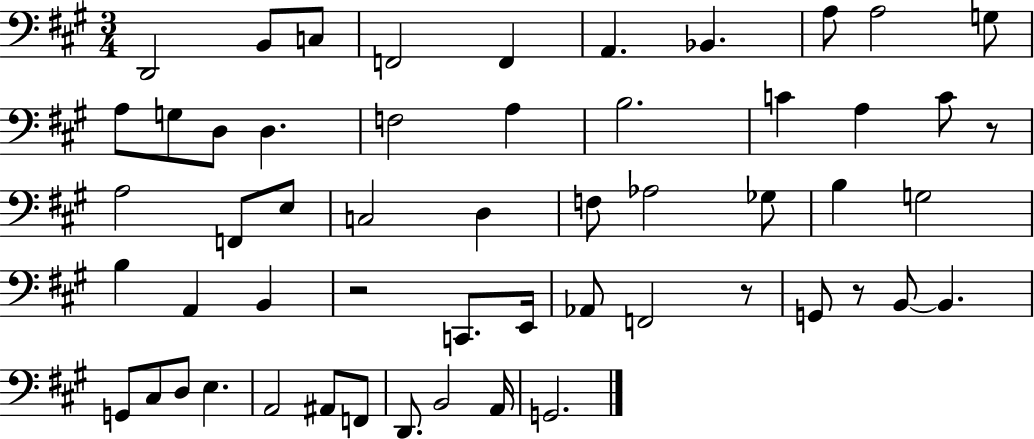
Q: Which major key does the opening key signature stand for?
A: A major